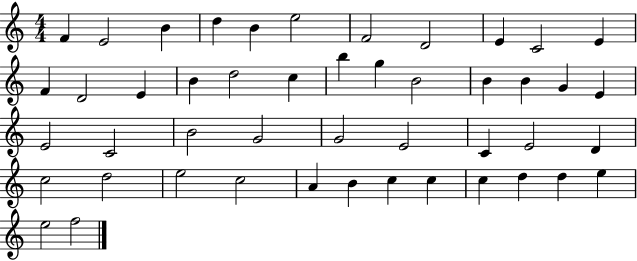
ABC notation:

X:1
T:
M:4/4
L:1/8
K:C
F2 E4 B2 | d2 B2 e4 | F4 D4 | E2 C4 E2 |
F2 D4 E2 | B2 d4 c2 | b2 g2 B4 | B2 B2 G2 E2 |
E4 C4 | B4 G4 | G4 E4 | C2 E4 D2 |
c4 d4 | e4 c4 | A2 B2 c2 c2 | c2 d2 d2 e2 |
e4 f4 |]